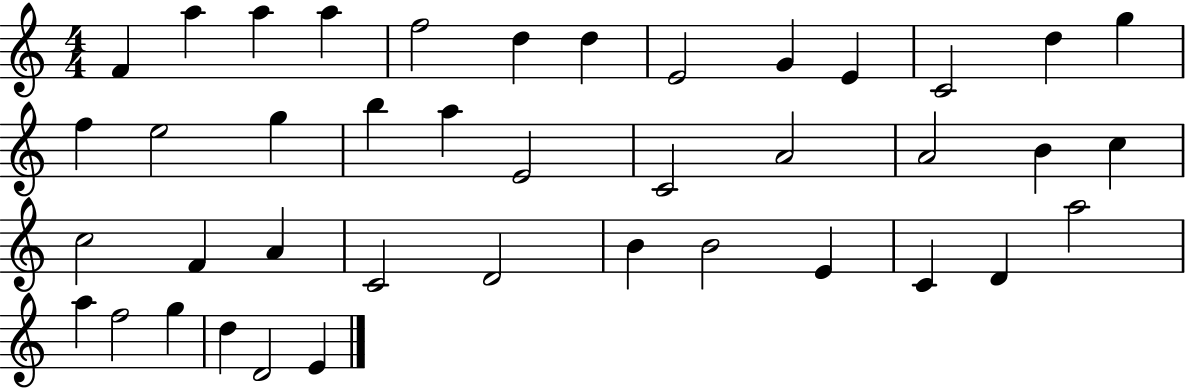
F4/q A5/q A5/q A5/q F5/h D5/q D5/q E4/h G4/q E4/q C4/h D5/q G5/q F5/q E5/h G5/q B5/q A5/q E4/h C4/h A4/h A4/h B4/q C5/q C5/h F4/q A4/q C4/h D4/h B4/q B4/h E4/q C4/q D4/q A5/h A5/q F5/h G5/q D5/q D4/h E4/q